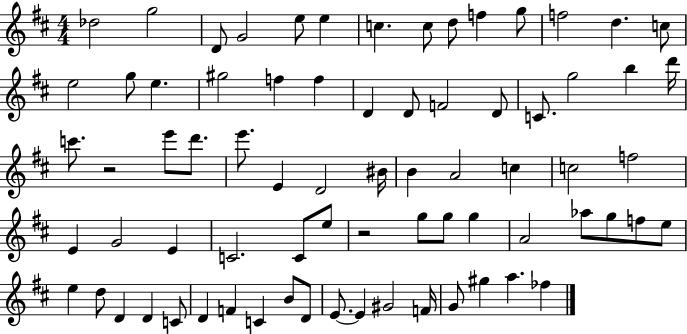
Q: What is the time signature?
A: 4/4